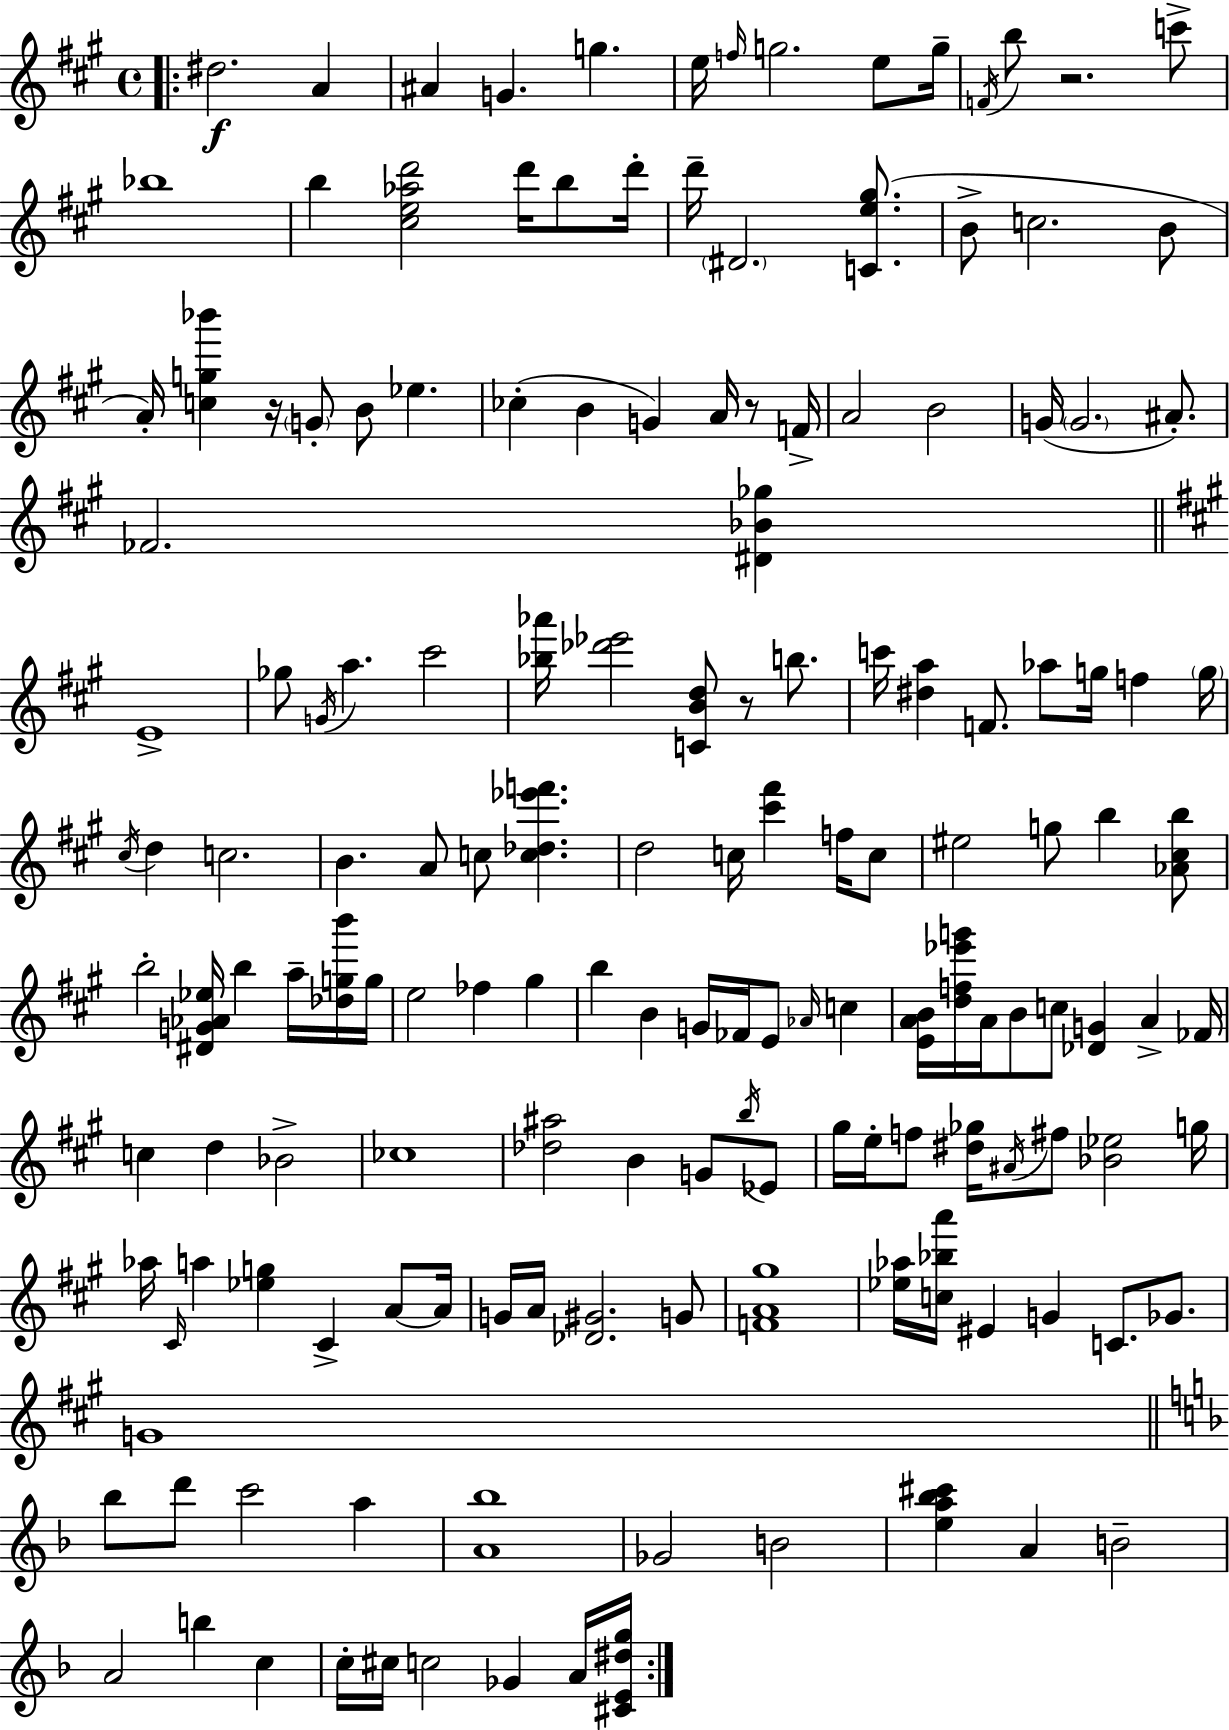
D#5/h. A4/q A#4/q G4/q. G5/q. E5/s {F5/s} G5/h. E5/e G5/s {F4/s} B5/e R/h. C6/e Bb5/w B5/q [C#5,E5,Ab5,D6]/h D6/s B5/e D6/s D6/s D#4/h. [C4,E5,G#5]/e. B4/e C5/h. B4/e A4/s [C5,G5,Bb6]/q R/s G4/e B4/e Eb5/q. Cb5/q B4/q G4/q A4/s R/e F4/s A4/h B4/h G4/s G4/h. A#4/e. Fb4/h. [D#4,Bb4,Gb5]/q E4/w Gb5/e {G4/s} A5/q. C#6/h [Bb5,Ab6]/s [Db6,Eb6]/h [C4,B4,D5]/e R/e B5/e. C6/s [D#5,A5]/q F4/e. Ab5/e G5/s F5/q G5/s {C#5/s} D5/q C5/h. B4/q. A4/e C5/e [C5,Db5,Eb6,F6]/q. D5/h C5/s [C#6,F#6]/q F5/s C5/e E#5/h G5/e B5/q [Ab4,C#5,B5]/e B5/h [D#4,G4,Ab4,Eb5]/s B5/q A5/s [Db5,G5,B6]/s G5/s E5/h Fb5/q G#5/q B5/q B4/q G4/s Fb4/s E4/e {Ab4/s} C5/q [E4,A4,B4]/s [D5,F5,Eb6,G6]/s A4/s B4/e C5/e [Db4,G4]/q A4/q Fb4/s C5/q D5/q Bb4/h Cb5/w [Db5,A#5]/h B4/q G4/e {B5/s} Eb4/e G#5/s E5/s F5/e [D#5,Gb5]/s {A#4/s} F#5/e [Bb4,Eb5]/h G5/s Ab5/s {C#4/s} A5/q [Eb5,G5]/q C#4/q A4/e A4/s G4/s A4/s [Db4,G#4]/h. G4/e [F4,A4,G#5]/w [Eb5,Ab5]/s [C5,Bb5,A6]/s E#4/q G4/q C4/e. Gb4/e. G4/w Bb5/e D6/e C6/h A5/q [A4,Bb5]/w Gb4/h B4/h [E5,A5,Bb5,C#6]/q A4/q B4/h A4/h B5/q C5/q C5/s C#5/s C5/h Gb4/q A4/s [C#4,E4,D#5,G5]/s